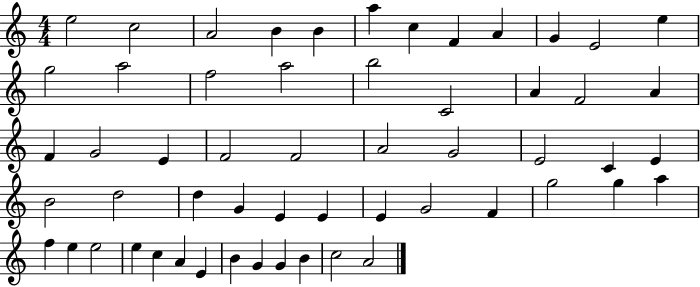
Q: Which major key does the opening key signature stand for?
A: C major